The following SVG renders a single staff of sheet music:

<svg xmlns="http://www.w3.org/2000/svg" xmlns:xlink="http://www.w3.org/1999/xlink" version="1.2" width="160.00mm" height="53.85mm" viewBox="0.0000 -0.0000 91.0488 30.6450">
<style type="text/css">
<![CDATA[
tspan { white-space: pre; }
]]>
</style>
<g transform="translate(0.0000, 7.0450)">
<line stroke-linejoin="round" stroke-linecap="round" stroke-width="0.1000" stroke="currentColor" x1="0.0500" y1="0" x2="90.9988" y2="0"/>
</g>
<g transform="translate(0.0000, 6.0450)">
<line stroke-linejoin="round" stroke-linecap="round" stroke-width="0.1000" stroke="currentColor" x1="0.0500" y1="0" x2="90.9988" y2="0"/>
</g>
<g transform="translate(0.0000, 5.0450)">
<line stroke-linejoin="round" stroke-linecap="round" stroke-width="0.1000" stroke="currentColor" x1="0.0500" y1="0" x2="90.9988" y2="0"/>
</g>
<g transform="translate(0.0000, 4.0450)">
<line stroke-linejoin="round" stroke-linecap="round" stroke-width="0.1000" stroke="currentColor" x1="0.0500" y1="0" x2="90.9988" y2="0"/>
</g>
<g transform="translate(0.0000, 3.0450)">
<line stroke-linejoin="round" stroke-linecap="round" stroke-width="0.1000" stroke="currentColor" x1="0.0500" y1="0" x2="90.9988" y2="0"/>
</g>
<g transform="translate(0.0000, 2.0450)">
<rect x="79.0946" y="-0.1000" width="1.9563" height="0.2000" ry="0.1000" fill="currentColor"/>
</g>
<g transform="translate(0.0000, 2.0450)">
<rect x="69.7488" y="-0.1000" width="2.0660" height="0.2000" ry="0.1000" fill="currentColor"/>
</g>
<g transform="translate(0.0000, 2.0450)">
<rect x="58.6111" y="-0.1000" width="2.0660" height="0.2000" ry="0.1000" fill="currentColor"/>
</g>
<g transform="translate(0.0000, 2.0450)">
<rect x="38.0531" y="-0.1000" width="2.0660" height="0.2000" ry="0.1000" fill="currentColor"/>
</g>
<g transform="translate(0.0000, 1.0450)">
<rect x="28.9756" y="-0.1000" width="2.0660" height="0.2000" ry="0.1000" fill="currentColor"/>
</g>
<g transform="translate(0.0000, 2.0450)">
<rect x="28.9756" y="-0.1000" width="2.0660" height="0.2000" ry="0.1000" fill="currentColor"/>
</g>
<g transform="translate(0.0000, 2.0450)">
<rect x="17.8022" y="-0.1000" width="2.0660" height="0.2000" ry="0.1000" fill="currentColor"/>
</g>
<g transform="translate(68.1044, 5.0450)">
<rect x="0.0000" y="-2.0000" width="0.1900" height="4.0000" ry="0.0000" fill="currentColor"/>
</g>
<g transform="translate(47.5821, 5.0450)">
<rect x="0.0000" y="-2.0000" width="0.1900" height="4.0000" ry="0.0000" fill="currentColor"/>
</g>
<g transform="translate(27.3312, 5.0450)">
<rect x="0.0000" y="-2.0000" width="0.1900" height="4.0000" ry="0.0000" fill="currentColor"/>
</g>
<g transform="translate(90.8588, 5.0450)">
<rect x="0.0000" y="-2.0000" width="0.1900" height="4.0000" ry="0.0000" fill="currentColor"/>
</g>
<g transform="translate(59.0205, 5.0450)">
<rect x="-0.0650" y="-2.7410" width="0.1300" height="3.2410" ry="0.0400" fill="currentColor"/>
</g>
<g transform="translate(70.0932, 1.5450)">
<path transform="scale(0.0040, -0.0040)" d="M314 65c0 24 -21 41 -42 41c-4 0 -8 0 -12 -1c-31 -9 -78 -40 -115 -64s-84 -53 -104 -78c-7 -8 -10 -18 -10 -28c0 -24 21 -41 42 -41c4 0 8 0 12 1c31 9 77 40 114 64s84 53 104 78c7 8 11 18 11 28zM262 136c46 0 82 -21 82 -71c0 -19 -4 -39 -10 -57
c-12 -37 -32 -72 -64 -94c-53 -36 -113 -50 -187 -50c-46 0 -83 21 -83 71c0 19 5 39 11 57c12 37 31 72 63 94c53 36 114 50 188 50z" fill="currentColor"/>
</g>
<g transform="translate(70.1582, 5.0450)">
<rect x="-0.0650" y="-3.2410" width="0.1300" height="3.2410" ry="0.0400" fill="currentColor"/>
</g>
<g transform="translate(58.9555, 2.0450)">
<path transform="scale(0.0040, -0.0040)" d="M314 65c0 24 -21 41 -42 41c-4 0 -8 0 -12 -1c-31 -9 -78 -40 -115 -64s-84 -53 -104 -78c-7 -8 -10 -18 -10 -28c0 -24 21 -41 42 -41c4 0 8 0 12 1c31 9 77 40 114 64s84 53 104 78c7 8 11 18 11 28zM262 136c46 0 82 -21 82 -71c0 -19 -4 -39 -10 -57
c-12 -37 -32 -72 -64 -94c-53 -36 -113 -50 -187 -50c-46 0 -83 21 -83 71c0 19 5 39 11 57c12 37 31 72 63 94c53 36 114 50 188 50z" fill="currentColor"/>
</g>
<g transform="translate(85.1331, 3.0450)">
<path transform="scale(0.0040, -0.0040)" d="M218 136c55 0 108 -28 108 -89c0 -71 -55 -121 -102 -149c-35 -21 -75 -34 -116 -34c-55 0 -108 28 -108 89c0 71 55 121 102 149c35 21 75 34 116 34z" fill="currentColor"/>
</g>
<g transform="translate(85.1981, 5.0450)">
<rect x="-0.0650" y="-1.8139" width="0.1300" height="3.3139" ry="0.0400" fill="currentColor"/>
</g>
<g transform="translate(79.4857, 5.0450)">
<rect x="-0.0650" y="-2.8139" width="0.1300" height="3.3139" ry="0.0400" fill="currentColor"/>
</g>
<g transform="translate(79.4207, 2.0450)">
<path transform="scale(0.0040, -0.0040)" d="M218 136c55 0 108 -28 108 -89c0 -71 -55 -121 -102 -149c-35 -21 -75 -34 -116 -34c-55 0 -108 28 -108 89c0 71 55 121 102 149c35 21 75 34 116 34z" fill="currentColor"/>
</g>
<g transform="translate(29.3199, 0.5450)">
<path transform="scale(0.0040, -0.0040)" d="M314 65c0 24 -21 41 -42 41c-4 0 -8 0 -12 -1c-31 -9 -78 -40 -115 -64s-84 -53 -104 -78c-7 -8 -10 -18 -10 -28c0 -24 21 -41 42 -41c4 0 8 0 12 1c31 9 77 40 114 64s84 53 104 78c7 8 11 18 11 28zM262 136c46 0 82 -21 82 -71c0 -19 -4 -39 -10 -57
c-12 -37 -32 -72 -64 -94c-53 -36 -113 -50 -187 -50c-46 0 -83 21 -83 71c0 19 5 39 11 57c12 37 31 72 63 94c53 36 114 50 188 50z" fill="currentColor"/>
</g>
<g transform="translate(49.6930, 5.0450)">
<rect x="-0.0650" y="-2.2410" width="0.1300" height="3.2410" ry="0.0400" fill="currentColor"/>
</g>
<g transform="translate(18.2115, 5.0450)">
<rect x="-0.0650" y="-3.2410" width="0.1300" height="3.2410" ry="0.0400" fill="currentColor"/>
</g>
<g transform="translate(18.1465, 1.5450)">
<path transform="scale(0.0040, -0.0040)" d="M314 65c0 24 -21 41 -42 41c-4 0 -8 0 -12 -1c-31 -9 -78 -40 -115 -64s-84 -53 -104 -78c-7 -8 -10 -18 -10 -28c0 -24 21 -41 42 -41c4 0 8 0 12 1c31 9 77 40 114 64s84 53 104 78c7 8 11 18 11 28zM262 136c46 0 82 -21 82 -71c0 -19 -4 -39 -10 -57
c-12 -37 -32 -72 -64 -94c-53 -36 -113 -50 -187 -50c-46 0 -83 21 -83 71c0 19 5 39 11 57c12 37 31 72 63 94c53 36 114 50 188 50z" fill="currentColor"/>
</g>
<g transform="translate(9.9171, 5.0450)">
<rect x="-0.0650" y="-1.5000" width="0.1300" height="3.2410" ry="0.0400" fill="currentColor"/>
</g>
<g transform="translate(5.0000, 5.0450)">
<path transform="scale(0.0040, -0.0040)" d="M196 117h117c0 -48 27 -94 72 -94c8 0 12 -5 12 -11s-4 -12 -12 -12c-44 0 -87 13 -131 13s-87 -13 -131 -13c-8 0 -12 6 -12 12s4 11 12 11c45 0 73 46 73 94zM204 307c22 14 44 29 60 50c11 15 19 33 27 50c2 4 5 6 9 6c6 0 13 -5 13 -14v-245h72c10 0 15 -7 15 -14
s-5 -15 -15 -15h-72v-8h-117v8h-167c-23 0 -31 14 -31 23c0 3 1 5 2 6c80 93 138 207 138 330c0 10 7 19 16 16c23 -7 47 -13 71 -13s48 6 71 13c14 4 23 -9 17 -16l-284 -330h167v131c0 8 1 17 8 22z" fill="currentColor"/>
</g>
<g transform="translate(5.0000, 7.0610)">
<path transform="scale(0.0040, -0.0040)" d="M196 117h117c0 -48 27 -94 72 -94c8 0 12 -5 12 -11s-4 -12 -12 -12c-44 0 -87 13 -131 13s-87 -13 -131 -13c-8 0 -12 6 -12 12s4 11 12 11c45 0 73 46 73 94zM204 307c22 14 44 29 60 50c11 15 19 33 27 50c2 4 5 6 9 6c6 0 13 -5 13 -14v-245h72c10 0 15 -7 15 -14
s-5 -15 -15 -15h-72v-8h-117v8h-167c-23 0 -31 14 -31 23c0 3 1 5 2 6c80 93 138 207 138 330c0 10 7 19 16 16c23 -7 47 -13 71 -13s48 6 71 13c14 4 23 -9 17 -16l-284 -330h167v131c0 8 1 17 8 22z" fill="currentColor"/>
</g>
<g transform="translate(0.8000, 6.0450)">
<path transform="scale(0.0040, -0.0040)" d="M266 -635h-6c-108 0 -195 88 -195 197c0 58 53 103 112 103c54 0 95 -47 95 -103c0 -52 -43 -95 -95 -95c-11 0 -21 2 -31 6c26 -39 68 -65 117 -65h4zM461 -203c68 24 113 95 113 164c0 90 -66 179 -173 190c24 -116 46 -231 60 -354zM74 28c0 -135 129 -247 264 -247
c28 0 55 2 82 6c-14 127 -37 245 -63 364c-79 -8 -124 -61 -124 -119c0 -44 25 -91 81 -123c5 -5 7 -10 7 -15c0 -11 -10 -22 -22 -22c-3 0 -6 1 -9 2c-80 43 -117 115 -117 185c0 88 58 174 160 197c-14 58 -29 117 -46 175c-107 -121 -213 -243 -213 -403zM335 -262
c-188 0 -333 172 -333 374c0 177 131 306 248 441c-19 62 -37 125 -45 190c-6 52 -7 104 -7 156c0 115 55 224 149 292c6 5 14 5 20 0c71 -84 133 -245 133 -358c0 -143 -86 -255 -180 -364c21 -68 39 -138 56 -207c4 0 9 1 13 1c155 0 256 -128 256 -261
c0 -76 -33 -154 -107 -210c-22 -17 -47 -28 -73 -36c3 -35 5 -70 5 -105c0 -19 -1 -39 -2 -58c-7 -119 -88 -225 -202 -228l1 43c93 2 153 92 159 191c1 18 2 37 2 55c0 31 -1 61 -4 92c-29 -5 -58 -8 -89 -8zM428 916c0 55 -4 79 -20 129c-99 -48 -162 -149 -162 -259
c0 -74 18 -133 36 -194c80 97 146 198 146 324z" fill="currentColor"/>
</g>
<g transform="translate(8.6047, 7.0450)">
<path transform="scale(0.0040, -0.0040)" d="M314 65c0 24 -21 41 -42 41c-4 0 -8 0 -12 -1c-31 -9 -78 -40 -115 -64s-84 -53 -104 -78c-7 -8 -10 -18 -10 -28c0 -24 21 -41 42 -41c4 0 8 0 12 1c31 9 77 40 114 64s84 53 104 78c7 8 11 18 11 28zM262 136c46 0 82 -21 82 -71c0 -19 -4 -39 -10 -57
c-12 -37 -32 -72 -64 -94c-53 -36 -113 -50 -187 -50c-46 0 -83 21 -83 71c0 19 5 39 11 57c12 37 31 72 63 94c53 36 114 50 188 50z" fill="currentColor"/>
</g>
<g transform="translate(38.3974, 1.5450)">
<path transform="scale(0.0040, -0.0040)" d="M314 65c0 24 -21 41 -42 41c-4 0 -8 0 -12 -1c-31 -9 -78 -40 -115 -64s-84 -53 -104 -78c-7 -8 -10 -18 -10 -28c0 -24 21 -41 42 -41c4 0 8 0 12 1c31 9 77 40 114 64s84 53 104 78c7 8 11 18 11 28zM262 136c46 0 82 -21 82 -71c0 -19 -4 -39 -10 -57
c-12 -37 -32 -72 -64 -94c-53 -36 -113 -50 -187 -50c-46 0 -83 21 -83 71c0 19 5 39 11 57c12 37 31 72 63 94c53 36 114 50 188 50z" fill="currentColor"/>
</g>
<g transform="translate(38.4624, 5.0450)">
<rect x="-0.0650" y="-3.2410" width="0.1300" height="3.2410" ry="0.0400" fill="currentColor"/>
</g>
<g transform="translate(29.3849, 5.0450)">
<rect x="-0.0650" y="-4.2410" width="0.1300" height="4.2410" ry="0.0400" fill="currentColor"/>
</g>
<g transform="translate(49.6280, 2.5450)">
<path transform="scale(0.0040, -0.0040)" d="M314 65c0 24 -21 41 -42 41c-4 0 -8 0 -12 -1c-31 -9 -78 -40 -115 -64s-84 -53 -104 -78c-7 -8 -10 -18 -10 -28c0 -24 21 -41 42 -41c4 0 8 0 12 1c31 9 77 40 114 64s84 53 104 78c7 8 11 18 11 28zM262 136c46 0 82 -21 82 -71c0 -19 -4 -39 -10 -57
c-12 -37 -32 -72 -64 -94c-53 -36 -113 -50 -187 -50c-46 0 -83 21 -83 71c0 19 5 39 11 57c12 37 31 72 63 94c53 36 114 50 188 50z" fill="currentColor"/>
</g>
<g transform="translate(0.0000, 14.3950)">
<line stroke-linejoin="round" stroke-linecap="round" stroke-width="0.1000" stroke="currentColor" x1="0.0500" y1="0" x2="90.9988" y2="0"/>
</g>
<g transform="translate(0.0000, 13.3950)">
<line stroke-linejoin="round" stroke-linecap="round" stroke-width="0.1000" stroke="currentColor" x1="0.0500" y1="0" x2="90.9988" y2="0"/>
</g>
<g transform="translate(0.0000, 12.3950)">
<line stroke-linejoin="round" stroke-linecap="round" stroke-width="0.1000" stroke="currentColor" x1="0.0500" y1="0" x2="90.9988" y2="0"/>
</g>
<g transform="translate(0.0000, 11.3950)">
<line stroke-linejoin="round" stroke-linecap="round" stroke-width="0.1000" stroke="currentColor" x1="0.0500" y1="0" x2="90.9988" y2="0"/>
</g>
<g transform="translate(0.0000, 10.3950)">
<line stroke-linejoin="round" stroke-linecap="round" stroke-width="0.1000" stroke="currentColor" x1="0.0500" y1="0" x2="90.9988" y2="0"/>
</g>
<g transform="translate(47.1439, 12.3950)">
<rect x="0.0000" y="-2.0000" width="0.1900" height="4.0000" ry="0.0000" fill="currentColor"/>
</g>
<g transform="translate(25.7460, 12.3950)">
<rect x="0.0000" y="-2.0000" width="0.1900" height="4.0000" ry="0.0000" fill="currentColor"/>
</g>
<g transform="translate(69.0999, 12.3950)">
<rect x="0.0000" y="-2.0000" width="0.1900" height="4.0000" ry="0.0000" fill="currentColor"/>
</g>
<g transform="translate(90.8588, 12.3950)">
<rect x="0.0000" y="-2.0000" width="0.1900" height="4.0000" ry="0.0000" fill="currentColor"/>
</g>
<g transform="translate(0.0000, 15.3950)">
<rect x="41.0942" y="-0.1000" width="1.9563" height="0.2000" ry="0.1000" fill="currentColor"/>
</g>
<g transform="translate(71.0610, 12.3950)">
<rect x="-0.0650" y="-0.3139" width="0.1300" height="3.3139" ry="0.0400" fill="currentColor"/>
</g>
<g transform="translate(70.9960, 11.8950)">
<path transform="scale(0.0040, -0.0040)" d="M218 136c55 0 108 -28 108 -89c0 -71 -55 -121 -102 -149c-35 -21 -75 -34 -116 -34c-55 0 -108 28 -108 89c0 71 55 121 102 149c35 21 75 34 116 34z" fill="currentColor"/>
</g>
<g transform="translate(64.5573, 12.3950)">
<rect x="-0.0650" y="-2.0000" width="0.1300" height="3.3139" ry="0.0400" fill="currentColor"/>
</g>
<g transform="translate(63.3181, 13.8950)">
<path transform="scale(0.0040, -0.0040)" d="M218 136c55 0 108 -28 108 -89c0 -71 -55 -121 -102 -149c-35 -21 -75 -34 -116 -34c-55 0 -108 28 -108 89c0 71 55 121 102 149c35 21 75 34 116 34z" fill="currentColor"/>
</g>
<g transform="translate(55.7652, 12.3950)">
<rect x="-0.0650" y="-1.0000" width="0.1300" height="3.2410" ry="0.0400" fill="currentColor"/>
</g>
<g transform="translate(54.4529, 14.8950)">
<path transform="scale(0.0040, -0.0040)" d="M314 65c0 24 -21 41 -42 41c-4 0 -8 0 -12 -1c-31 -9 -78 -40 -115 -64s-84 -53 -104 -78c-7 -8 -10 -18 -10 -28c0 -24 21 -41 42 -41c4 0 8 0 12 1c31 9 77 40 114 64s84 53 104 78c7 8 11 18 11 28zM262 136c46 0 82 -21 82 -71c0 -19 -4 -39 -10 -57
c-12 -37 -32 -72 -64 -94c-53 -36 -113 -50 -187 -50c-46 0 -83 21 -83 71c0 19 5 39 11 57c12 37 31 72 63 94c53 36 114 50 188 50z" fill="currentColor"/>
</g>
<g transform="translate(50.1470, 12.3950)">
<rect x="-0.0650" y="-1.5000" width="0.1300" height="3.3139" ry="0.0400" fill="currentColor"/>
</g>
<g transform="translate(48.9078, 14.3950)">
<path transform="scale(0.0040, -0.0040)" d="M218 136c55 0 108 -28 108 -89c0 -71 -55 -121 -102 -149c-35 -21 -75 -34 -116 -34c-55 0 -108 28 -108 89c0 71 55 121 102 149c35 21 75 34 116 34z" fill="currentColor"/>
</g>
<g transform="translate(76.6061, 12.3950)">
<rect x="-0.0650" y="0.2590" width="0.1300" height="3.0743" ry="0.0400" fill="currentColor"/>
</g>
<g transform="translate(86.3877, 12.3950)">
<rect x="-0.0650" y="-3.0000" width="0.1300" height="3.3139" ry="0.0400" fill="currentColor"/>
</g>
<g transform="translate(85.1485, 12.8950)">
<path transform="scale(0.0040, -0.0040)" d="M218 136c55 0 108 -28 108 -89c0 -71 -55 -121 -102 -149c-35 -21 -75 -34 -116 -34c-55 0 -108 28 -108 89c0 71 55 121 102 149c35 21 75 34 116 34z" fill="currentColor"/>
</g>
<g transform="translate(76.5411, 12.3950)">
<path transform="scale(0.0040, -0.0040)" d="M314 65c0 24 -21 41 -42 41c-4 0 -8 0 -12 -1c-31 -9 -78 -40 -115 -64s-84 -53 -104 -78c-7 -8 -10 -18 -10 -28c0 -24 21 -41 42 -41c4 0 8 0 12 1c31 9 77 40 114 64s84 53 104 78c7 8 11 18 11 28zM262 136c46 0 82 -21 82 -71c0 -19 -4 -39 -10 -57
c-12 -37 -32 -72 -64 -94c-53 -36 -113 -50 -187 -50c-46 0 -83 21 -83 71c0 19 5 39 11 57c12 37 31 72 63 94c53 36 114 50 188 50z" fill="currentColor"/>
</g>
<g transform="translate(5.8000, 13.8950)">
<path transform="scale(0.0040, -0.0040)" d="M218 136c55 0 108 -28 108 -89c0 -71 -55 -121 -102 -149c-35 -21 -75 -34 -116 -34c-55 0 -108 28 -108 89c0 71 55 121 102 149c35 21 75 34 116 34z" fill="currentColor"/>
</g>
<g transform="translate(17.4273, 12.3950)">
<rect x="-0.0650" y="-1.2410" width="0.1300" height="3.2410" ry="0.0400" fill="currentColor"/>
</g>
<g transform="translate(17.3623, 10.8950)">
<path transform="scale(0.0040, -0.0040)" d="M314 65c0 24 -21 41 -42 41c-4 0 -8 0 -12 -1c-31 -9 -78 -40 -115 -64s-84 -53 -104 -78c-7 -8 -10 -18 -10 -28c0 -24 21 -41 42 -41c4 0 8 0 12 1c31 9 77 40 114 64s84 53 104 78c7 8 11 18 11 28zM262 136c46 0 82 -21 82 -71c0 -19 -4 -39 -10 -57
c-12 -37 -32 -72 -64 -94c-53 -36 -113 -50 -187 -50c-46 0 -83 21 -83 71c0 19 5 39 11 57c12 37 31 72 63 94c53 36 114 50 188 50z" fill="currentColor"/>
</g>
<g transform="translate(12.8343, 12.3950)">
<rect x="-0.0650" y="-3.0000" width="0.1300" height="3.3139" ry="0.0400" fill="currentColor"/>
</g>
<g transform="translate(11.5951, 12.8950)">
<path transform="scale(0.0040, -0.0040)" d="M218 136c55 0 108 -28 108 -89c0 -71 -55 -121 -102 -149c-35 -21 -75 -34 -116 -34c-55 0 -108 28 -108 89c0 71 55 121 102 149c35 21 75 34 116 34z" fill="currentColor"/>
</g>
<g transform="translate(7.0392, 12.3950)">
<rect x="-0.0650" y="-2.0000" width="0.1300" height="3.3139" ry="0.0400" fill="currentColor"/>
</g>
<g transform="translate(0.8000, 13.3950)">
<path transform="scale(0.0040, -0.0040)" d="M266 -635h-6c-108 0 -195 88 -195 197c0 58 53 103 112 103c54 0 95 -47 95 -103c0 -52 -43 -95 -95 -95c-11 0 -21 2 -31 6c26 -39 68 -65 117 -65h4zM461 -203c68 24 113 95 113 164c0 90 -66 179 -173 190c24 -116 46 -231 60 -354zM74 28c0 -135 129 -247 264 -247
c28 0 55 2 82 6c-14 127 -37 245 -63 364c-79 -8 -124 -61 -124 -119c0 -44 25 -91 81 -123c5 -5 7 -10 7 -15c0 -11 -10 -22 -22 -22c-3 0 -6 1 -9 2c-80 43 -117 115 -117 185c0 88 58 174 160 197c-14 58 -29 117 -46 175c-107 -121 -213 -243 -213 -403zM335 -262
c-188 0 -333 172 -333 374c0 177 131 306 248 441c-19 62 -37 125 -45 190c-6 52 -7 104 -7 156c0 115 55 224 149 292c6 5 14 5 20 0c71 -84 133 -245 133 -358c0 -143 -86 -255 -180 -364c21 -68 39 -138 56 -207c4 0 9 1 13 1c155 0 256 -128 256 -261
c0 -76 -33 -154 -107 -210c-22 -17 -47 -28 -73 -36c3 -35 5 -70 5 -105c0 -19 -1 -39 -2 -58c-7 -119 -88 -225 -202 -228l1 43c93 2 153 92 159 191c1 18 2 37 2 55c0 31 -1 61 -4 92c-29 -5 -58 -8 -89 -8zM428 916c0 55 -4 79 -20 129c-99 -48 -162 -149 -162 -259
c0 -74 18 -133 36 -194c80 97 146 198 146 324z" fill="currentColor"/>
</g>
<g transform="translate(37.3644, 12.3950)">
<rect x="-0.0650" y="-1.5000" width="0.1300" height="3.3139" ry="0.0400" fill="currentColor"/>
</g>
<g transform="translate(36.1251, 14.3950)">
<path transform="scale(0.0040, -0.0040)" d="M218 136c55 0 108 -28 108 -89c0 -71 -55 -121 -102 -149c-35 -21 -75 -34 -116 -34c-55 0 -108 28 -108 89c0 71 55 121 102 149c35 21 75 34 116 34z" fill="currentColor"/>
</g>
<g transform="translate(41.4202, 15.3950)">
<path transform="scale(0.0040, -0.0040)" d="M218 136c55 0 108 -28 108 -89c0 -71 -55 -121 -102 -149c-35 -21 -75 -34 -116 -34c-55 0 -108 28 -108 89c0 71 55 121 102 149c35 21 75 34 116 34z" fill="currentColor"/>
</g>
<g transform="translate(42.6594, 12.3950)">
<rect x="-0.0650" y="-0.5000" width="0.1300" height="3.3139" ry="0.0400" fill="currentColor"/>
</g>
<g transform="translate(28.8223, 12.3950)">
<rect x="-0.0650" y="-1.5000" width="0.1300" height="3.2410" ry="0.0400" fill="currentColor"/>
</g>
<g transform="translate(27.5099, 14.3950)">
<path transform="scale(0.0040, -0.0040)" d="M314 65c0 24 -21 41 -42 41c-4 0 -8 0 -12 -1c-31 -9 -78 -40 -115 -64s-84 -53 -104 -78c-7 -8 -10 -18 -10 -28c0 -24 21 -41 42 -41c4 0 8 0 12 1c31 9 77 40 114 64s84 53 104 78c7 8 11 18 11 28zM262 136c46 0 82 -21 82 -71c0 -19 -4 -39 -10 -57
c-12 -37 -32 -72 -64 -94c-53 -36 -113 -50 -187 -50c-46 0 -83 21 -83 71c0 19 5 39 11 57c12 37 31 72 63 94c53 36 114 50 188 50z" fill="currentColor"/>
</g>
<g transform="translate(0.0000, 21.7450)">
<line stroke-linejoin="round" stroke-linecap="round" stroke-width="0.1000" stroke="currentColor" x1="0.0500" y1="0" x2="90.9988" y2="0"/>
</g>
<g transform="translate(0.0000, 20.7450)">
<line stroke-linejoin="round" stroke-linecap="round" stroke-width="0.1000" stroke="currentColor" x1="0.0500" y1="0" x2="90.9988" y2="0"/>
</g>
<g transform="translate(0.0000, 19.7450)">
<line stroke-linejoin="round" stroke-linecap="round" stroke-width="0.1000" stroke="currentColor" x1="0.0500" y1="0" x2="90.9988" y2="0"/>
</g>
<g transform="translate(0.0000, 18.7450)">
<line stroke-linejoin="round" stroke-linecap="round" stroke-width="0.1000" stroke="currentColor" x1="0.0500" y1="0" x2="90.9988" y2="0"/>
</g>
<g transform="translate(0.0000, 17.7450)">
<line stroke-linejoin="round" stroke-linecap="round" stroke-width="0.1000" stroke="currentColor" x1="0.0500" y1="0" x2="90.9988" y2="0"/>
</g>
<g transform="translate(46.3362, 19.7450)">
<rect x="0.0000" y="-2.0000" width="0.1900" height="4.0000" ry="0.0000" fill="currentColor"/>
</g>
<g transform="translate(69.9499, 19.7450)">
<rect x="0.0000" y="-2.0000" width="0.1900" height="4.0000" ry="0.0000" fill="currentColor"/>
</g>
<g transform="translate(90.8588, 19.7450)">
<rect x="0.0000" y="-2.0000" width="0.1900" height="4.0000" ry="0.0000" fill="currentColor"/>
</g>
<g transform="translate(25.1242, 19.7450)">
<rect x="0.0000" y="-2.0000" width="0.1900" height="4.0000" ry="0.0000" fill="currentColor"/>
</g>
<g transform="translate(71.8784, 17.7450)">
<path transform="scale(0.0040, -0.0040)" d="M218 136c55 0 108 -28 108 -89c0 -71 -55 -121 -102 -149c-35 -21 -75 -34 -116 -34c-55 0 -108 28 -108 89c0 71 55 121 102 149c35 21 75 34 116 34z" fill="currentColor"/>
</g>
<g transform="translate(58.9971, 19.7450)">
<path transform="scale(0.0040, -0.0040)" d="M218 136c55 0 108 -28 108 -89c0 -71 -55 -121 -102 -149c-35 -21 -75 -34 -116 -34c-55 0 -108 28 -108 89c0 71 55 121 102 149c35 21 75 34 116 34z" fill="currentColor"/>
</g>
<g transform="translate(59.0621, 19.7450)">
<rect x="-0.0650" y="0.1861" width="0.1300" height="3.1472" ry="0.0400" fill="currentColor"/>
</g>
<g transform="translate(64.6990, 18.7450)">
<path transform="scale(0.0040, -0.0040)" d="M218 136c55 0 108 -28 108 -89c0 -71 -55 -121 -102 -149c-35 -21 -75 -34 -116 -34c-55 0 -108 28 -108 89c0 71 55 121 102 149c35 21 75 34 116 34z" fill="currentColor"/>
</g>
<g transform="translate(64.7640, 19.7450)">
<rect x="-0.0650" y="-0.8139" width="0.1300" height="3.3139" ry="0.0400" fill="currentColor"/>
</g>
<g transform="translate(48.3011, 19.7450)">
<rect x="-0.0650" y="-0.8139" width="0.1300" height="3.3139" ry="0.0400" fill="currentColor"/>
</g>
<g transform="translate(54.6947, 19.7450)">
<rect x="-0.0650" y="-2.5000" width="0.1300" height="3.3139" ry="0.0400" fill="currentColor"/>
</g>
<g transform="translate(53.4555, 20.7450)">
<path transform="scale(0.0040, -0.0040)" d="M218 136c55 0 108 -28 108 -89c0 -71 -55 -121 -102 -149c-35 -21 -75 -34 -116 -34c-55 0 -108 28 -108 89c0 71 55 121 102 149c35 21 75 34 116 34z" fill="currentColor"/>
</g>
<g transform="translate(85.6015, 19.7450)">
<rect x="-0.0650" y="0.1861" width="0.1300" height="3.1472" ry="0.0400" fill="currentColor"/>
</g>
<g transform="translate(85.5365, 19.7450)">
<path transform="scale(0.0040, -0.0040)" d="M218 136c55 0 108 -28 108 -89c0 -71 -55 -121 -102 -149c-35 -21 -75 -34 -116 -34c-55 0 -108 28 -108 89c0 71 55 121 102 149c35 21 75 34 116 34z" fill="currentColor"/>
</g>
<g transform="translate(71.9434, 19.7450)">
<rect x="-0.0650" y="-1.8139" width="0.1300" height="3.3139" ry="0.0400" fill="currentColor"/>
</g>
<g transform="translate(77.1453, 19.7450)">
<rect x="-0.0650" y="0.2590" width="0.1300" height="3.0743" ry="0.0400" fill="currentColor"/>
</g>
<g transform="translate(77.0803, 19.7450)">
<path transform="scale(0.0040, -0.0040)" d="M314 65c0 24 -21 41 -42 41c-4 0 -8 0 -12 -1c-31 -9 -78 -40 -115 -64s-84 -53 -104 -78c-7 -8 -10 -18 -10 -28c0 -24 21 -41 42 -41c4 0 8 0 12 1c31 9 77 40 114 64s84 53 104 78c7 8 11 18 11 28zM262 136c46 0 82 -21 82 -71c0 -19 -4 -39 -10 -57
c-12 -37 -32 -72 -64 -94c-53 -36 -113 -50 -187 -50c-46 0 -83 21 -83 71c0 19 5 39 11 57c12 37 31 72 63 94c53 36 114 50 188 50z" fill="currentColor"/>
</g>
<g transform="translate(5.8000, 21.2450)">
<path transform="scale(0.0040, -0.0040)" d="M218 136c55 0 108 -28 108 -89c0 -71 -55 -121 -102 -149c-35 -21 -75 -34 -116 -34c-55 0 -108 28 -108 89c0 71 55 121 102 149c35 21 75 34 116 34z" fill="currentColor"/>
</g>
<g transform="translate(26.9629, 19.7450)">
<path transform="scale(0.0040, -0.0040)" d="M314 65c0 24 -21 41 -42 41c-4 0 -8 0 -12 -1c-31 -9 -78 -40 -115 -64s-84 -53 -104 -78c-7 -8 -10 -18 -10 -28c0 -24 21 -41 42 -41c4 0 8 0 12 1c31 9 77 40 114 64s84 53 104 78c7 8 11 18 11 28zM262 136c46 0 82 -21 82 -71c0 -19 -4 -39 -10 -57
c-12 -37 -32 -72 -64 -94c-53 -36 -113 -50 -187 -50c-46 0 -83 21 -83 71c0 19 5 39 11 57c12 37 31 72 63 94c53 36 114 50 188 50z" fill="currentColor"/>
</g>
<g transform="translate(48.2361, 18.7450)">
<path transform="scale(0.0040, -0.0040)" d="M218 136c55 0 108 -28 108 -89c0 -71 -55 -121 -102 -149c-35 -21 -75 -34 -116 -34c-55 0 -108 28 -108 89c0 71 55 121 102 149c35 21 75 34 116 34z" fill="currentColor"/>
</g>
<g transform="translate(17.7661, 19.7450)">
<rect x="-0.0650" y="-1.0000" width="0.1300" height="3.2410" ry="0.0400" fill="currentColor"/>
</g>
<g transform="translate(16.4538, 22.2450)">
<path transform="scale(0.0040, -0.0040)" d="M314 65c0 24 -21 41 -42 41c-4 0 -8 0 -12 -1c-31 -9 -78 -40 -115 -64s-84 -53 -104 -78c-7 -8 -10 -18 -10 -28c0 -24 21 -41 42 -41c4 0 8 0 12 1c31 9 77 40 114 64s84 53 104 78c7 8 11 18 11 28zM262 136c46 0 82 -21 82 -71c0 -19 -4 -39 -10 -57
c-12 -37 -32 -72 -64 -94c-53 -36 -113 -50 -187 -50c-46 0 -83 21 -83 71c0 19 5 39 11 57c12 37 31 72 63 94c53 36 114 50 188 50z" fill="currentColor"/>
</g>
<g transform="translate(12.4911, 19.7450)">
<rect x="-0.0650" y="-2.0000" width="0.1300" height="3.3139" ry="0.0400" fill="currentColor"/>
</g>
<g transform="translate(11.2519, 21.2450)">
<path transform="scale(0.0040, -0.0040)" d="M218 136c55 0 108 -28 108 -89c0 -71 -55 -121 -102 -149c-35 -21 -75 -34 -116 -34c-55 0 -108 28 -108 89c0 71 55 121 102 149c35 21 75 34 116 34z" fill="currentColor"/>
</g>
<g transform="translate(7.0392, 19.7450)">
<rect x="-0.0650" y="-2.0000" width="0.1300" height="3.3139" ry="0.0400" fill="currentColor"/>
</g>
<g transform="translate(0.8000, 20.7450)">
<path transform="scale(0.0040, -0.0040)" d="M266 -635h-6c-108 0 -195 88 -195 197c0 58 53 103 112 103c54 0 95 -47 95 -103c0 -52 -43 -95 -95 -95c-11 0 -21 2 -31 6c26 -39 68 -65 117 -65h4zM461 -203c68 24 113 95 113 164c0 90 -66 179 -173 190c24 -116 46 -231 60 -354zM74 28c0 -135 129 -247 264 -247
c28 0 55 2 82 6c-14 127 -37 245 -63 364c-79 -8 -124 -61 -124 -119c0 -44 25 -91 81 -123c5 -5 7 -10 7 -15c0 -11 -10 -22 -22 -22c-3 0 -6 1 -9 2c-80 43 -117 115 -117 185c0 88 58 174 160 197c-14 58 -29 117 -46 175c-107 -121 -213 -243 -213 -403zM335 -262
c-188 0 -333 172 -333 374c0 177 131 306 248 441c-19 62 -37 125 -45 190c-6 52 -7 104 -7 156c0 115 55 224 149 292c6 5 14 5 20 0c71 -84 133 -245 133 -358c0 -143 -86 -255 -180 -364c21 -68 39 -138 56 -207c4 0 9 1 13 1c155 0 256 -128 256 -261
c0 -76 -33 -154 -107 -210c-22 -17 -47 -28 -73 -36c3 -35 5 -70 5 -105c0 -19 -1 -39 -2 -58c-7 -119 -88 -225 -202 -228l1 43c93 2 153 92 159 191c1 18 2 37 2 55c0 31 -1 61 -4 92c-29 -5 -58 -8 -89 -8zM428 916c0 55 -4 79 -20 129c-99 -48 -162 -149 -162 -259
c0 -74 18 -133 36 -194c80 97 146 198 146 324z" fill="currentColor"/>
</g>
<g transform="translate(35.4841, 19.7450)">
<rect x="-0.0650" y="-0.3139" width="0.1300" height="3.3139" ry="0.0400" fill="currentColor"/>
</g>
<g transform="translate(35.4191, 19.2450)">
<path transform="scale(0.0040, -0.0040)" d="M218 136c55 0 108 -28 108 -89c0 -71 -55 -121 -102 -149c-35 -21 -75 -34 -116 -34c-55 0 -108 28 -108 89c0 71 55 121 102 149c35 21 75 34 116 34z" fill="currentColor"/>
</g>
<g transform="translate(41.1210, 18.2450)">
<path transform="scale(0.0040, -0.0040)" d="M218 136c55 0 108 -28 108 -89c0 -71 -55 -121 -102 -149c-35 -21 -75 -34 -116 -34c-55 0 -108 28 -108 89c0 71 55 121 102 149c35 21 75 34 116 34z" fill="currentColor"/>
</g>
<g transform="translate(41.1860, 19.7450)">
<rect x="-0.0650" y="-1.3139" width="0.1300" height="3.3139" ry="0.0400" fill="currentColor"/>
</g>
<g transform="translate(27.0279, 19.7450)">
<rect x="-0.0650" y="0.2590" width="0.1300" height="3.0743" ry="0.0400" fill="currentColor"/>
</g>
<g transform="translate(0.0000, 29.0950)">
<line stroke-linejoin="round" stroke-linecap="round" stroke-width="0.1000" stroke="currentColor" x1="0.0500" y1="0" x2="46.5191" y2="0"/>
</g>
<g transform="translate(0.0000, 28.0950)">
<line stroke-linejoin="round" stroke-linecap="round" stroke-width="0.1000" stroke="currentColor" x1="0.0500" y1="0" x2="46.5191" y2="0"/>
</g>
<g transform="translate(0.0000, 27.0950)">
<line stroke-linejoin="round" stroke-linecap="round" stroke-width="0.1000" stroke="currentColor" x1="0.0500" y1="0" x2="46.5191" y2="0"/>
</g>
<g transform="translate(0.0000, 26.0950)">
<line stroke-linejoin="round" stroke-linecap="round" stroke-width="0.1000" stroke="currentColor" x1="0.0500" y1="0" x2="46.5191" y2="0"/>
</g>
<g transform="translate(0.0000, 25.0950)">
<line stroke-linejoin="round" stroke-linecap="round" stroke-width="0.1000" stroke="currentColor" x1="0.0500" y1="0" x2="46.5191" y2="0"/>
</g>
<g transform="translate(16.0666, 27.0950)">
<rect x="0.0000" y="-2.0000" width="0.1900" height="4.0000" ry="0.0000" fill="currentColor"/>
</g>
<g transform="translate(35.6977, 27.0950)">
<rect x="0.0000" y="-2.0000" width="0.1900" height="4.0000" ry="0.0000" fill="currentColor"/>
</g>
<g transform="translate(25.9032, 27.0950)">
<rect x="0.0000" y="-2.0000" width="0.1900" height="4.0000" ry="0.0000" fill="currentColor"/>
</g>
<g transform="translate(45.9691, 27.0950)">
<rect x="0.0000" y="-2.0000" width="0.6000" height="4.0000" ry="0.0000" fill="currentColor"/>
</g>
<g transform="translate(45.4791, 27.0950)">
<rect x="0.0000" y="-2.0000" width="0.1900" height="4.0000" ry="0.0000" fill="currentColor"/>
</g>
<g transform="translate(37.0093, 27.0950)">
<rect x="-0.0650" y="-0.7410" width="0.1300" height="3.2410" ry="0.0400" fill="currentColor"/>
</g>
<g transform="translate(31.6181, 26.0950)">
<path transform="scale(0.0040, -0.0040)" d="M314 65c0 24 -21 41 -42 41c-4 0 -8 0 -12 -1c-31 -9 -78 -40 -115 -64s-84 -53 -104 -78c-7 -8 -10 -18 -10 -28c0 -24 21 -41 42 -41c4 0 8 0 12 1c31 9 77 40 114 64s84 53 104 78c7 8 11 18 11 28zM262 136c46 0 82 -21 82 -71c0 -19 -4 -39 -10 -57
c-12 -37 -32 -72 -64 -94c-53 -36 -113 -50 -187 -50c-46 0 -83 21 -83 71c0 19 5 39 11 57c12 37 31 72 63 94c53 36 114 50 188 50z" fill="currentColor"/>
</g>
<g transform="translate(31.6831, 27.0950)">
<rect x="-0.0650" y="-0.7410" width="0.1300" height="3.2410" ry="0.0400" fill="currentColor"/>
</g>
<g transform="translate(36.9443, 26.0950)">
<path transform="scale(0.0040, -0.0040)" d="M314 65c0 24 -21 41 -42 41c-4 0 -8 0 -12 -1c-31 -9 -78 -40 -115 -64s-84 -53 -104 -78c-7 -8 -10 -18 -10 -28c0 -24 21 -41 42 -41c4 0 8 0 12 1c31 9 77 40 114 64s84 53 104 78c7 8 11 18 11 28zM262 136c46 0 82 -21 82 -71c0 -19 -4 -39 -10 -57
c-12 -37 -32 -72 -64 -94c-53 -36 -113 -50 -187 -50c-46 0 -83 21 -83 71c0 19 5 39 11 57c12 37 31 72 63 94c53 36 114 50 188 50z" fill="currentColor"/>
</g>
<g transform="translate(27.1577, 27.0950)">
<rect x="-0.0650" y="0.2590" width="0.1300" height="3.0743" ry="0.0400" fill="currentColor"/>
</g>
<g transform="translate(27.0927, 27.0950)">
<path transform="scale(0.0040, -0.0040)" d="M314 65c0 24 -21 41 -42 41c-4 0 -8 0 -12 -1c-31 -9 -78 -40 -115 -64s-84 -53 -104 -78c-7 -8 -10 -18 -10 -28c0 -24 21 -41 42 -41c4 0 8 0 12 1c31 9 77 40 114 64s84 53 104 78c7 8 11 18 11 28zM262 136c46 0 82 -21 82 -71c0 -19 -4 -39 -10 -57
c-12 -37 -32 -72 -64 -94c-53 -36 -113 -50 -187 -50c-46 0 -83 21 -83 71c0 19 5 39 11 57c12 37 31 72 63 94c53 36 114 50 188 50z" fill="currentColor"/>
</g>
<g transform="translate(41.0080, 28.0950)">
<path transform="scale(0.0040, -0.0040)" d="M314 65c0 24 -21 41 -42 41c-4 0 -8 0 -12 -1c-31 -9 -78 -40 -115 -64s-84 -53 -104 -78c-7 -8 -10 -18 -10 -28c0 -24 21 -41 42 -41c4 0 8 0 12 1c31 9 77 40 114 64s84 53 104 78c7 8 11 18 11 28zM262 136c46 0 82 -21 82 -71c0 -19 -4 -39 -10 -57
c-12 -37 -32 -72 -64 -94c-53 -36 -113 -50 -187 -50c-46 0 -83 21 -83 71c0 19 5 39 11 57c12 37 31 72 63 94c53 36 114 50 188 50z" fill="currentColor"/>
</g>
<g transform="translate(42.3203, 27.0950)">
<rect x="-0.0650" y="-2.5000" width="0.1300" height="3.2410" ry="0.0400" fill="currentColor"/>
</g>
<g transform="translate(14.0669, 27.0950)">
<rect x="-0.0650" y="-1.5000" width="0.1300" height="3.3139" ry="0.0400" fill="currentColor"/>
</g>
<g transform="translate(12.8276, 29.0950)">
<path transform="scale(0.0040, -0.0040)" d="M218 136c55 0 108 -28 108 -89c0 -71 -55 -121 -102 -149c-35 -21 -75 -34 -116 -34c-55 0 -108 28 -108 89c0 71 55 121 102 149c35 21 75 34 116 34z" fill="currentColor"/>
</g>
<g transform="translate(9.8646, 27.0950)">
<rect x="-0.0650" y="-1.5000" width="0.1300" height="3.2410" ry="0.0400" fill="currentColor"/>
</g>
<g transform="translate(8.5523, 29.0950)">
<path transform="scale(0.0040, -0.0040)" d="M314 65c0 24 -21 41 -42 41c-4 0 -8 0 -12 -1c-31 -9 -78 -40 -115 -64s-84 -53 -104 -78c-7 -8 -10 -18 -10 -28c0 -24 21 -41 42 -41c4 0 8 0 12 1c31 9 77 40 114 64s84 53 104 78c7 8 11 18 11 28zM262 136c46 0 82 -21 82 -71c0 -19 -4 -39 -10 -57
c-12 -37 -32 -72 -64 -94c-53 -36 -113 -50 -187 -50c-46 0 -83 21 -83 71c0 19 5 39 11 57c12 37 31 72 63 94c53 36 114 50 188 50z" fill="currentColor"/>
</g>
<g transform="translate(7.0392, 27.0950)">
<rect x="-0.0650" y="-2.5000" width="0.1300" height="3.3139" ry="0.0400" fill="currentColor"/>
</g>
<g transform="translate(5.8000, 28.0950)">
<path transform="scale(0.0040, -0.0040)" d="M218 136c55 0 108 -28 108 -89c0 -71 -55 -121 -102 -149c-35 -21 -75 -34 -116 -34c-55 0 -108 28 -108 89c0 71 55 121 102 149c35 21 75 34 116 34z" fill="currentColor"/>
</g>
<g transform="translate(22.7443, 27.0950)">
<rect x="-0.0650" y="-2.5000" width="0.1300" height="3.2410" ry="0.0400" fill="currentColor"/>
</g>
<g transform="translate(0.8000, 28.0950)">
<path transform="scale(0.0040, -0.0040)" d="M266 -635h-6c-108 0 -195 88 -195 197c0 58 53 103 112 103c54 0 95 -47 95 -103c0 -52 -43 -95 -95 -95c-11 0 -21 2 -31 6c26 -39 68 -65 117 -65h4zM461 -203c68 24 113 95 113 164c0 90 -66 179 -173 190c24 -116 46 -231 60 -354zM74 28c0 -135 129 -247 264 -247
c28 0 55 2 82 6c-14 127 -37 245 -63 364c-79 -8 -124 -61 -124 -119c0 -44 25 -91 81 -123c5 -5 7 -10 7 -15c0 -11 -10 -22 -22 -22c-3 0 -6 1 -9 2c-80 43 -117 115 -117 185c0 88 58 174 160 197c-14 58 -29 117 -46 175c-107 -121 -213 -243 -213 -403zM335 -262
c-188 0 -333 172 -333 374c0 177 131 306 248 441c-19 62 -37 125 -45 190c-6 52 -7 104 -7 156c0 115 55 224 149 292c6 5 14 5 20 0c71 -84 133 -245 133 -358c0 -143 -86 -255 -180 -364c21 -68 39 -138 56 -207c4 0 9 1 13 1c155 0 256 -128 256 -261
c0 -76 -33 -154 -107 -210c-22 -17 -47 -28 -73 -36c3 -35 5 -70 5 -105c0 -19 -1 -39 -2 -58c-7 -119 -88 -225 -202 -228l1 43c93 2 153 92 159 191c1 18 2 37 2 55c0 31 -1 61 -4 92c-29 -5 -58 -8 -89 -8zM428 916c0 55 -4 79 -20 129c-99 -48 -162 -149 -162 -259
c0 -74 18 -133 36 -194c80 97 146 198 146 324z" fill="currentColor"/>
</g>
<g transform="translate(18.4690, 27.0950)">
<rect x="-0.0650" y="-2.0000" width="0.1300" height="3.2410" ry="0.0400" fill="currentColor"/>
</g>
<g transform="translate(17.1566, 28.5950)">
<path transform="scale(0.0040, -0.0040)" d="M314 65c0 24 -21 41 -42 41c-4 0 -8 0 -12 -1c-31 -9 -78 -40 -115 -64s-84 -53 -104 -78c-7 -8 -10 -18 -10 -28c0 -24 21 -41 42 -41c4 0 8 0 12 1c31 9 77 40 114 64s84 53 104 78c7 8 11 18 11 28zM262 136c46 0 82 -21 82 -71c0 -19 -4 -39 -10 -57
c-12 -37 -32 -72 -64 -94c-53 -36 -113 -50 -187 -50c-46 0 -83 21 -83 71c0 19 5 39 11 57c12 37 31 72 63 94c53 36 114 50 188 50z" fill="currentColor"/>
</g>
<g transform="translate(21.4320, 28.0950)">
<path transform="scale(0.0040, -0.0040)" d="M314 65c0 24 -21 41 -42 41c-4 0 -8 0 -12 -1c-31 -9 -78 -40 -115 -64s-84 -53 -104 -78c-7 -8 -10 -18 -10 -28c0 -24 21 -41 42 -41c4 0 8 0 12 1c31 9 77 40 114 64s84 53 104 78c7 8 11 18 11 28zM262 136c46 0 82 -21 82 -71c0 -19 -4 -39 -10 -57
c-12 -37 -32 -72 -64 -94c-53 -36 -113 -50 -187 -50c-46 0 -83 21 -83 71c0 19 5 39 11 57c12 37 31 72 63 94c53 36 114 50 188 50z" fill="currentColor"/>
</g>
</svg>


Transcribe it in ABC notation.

X:1
T:
M:4/4
L:1/8
K:C
E4 b4 | d'4 b4 | g4 a4 | b4 a2 f2 |
F2 A2 e4 | E4 E2 C2 | E2 D4 F2 | c2 B4 A2 |
F2 F2 D4 | B4 c2 e2 | d2 G2 B2 d2 | f2 B4 B2 |
G2 E4 E2 | F4 G4 | B4 d4 | d4 G4 |]